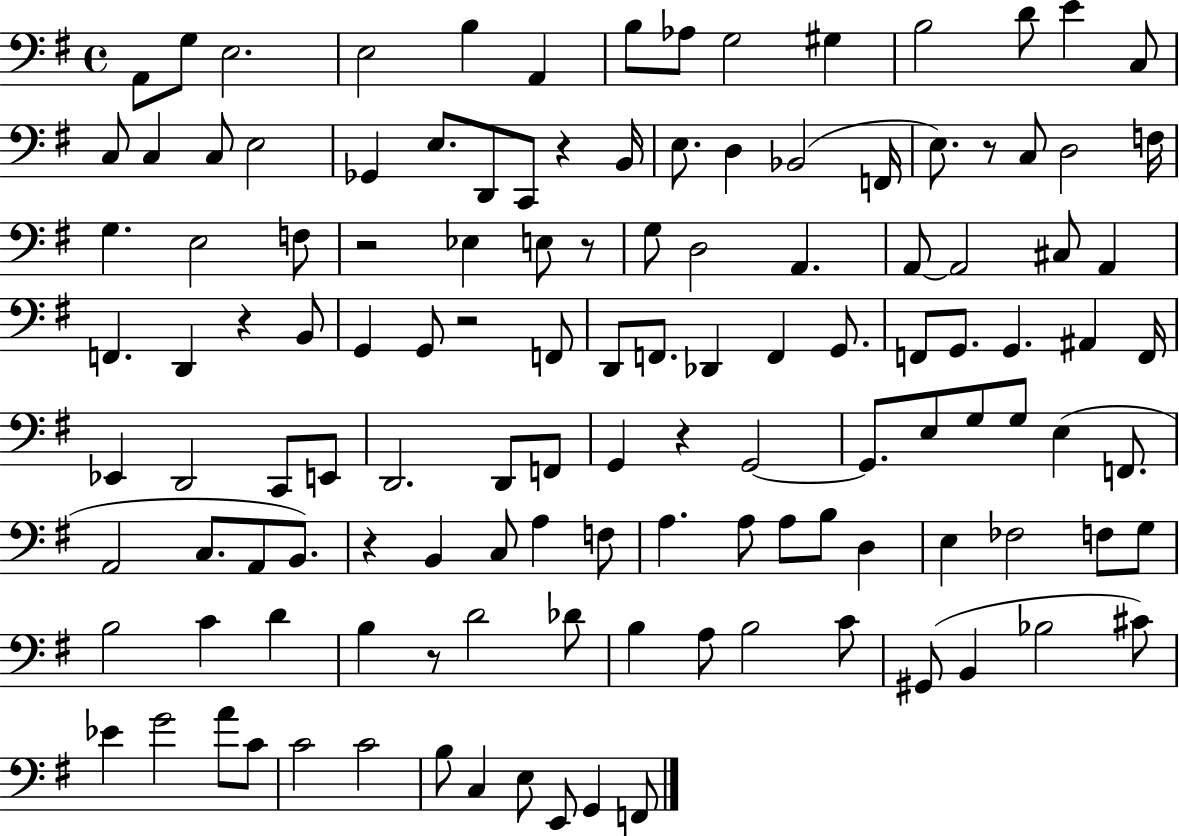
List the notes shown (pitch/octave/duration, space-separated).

A2/e G3/e E3/h. E3/h B3/q A2/q B3/e Ab3/e G3/h G#3/q B3/h D4/e E4/q C3/e C3/e C3/q C3/e E3/h Gb2/q E3/e. D2/e C2/e R/q B2/s E3/e. D3/q Bb2/h F2/s E3/e. R/e C3/e D3/h F3/s G3/q. E3/h F3/e R/h Eb3/q E3/e R/e G3/e D3/h A2/q. A2/e A2/h C#3/e A2/q F2/q. D2/q R/q B2/e G2/q G2/e R/h F2/e D2/e F2/e. Db2/q F2/q G2/e. F2/e G2/e. G2/q. A#2/q F2/s Eb2/q D2/h C2/e E2/e D2/h. D2/e F2/e G2/q R/q G2/h G2/e. E3/e G3/e G3/e E3/q F2/e. A2/h C3/e. A2/e B2/e. R/q B2/q C3/e A3/q F3/e A3/q. A3/e A3/e B3/e D3/q E3/q Fb3/h F3/e G3/e B3/h C4/q D4/q B3/q R/e D4/h Db4/e B3/q A3/e B3/h C4/e G#2/e B2/q Bb3/h C#4/e Eb4/q G4/h A4/e C4/e C4/h C4/h B3/e C3/q E3/e E2/e G2/q F2/e